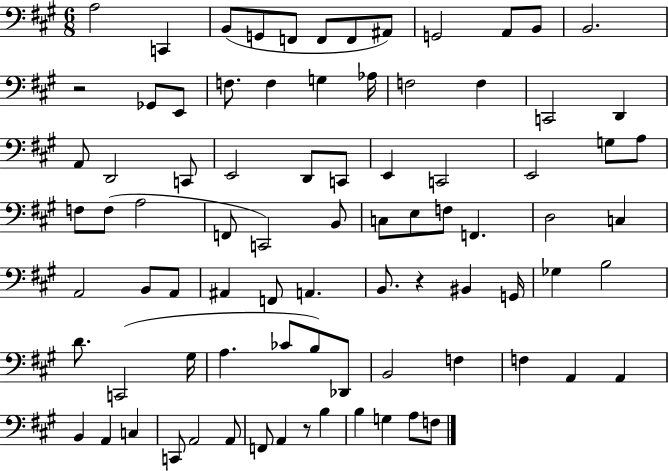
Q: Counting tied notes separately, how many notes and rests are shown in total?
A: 84